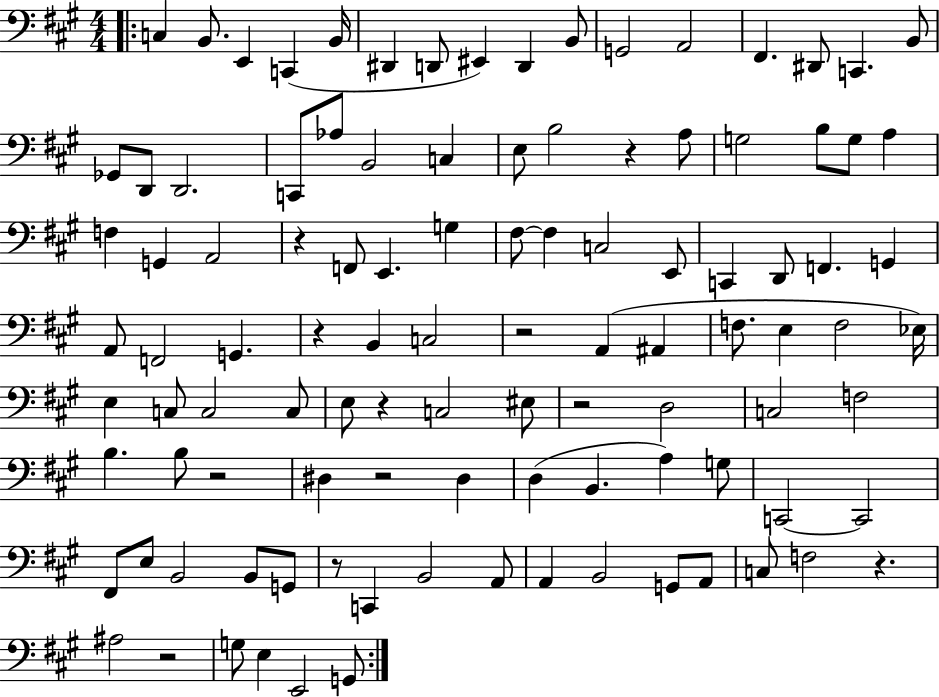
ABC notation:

X:1
T:
M:4/4
L:1/8
K:A clef=bass
|: =C,2 B,,3/2 E,,2 (=C,,2 B,,/2 | ^D,,2 =D,, ^E,,2) =D,,2 B,, | =G,,4 A,,4 | F,,3 ^D,, =C,,3 B,, |
_G,, D,, D,,6 | =C,, _A, B,,4 =C,2 | E, B,4 z2 A, | =G,4 B, =G, A,2 |
=F,2 =G,,2 A,,4 | z2 =F,, E,,3 =G,2 | F,- F,2 =C,4 E,, | =C,,2 D,, =F,,3 =G,,2 |
A,, =F,,4 =G,,3 | z2 B,,2 =C,4 | z4 (A,,2 ^A,,2 | =F,3/2 E,2 =F,4 _E,/2) |
E,2 =C, =C,4 =C, | E, z2 =C,4 ^E, | z4 D,4 | =C,4 =F,4 |
B,3 B, z4 | ^D,2 z4 ^D,2 | (D,2 B,,3 A,2) =G, | =C,,4- =C,,4 |
F,, E, B,,4 B,, =G,, | z =C,,2 B,,4 A,, | A,,2 B,,4 =G,, A,, | =C, =F,4 z3 |
^A,4 z4 | =G, E,2 E,,4 =G,, :|